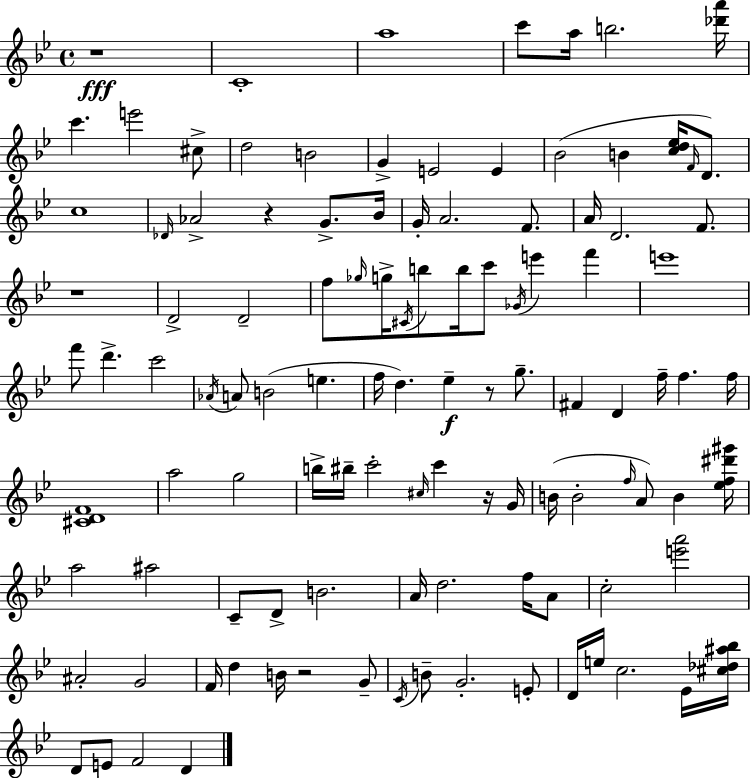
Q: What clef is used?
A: treble